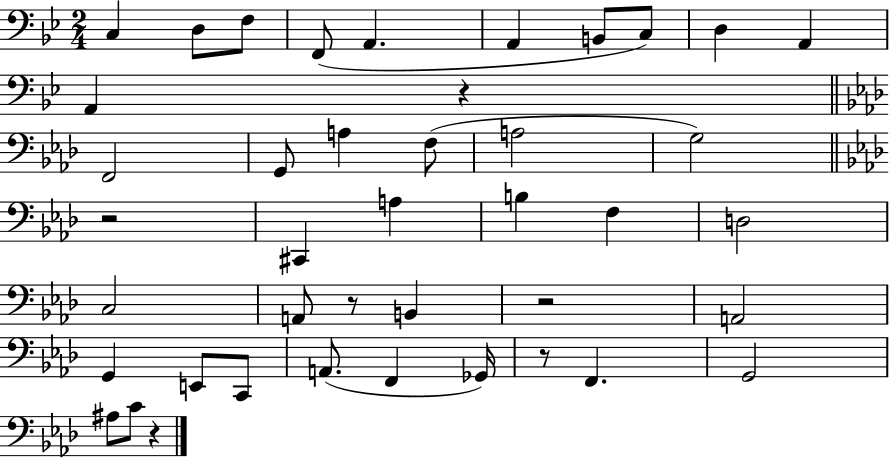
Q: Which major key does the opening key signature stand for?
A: Bb major